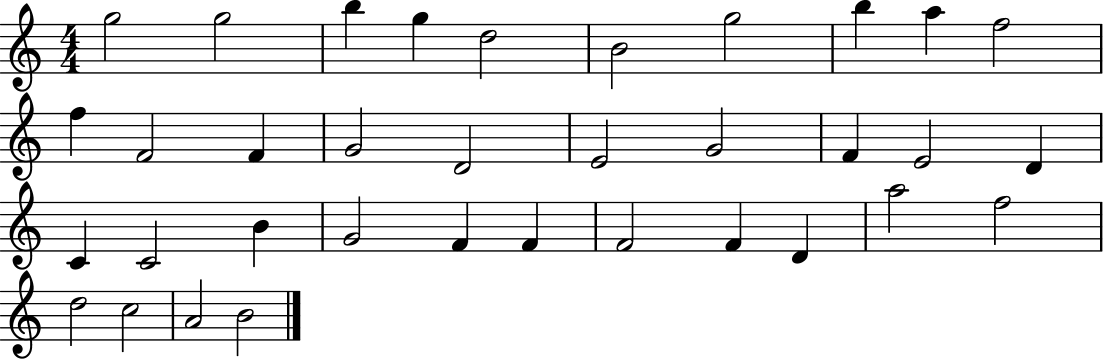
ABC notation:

X:1
T:
M:4/4
L:1/8
K:C
g4 g4 | b2 g2 d4 | B4 g4 | b2 a2 f4 |
f2 F4 F2 | G4 D4 | E4 G4 | F2 E4 D2 |
C2 C4 B2 | G4 F2 F2 | F4 F2 D2 | a4 f4 |
d4 c4 | A4 B4 |]